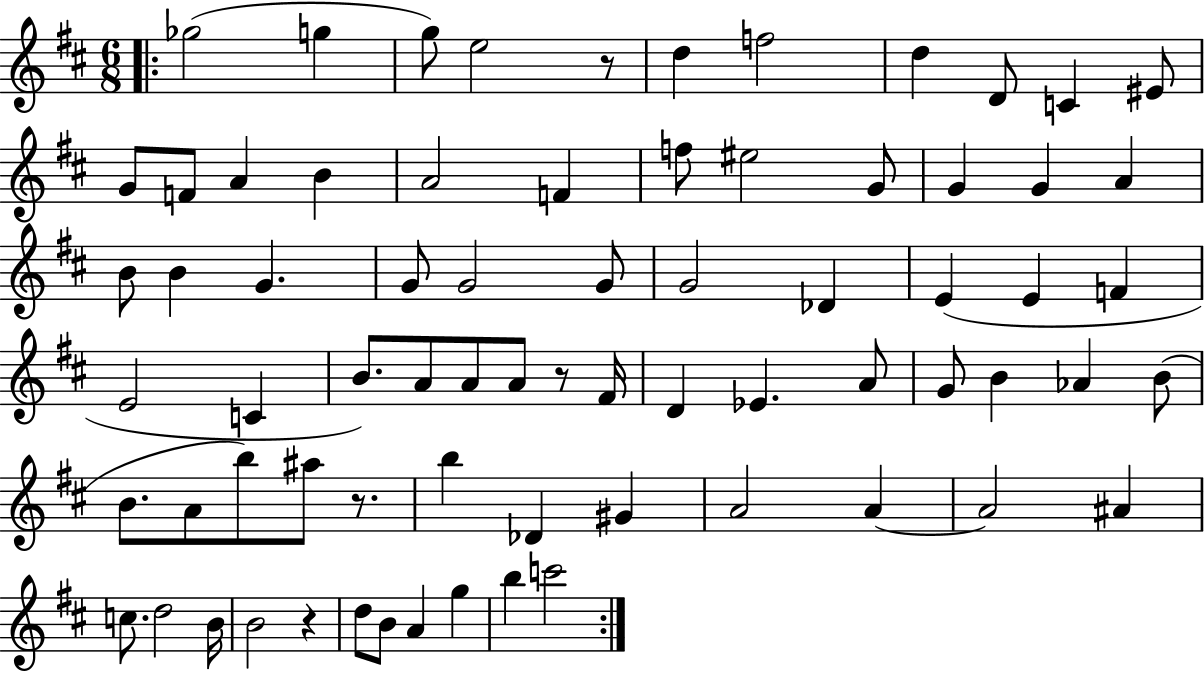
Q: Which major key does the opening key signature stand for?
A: D major